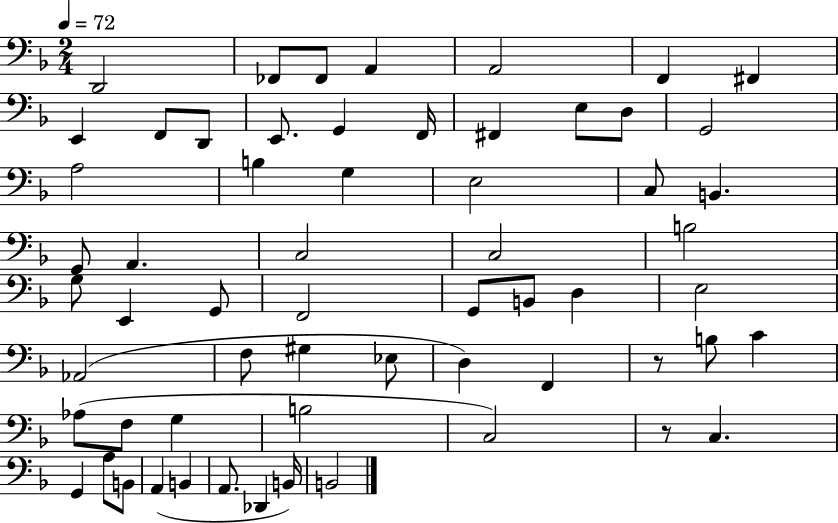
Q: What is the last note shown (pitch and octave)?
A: B2